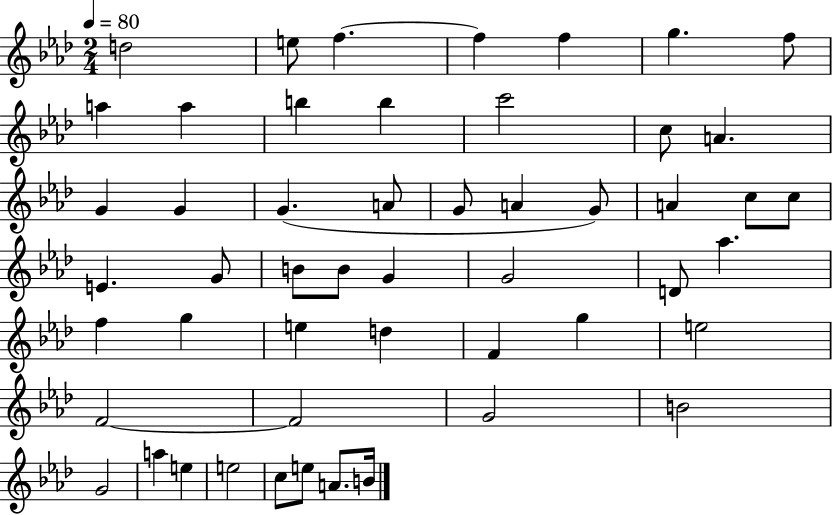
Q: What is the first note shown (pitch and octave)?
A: D5